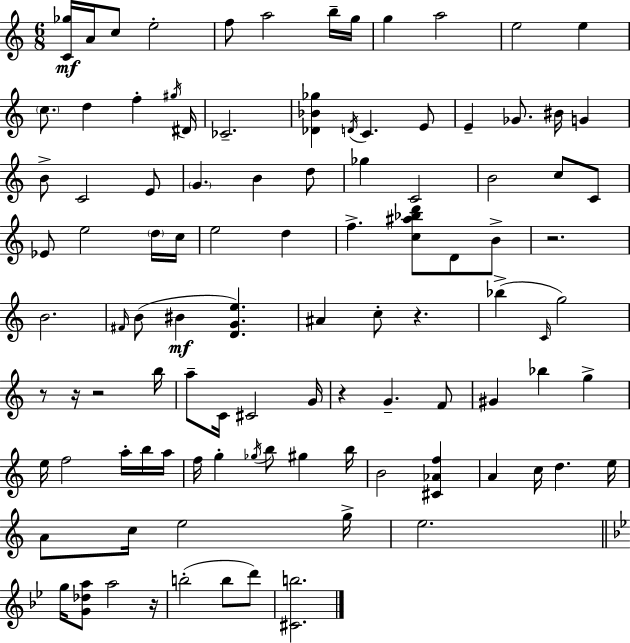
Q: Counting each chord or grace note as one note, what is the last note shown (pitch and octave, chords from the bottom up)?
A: [C#4,B5]